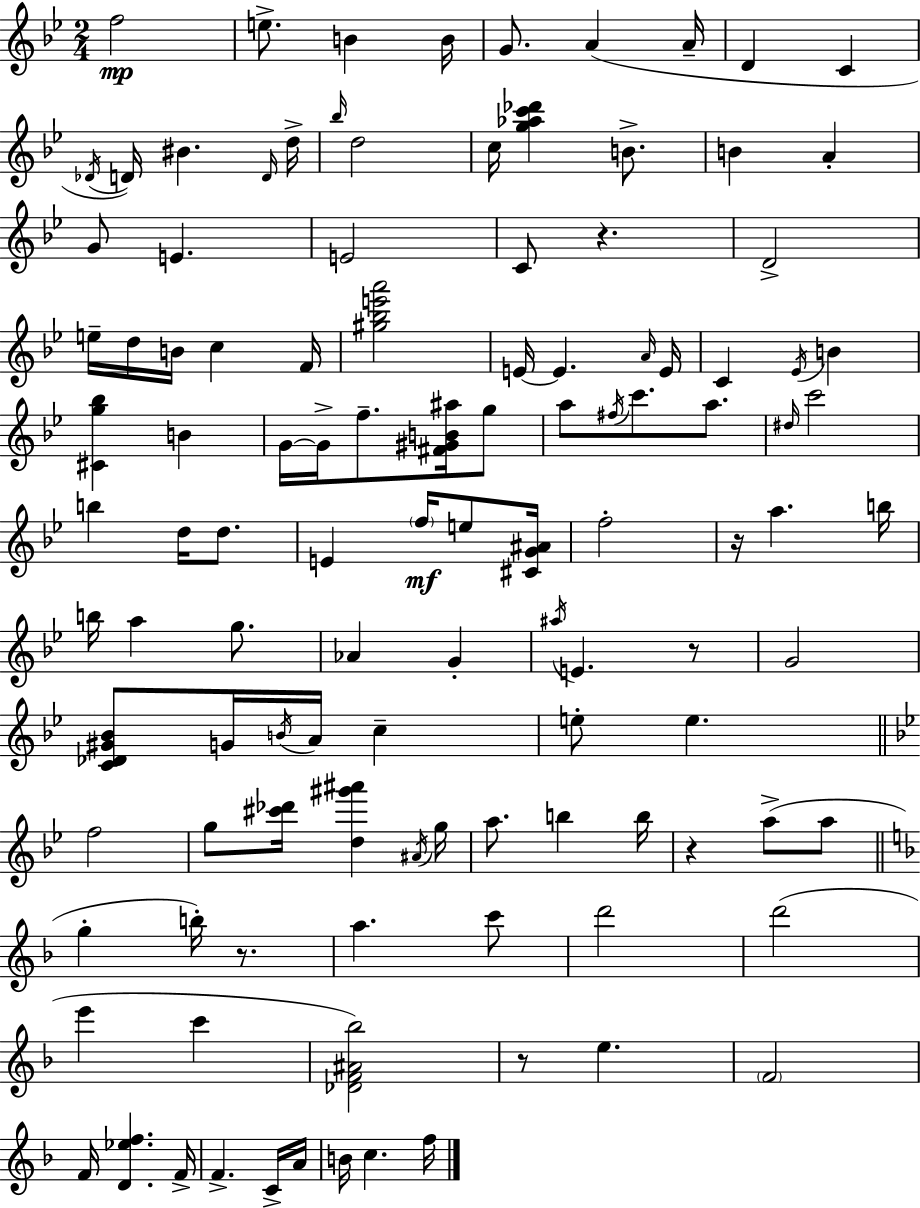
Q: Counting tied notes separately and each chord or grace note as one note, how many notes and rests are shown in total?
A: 114